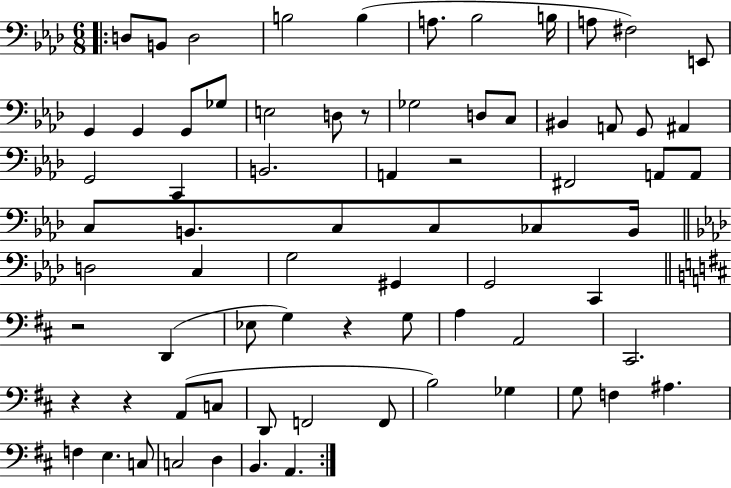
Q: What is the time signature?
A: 6/8